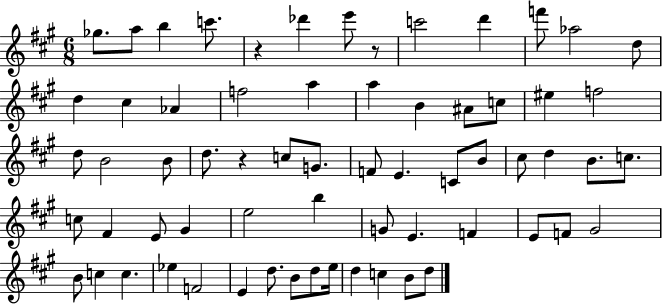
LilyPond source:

{
  \clef treble
  \numericTimeSignature
  \time 6/8
  \key a \major
  ges''8. a''8 b''4 c'''8. | r4 des'''4 e'''8 r8 | c'''2 d'''4 | f'''8 aes''2 d''8 | \break d''4 cis''4 aes'4 | f''2 a''4 | a''4 b'4 ais'8 c''8 | eis''4 f''2 | \break d''8 b'2 b'8 | d''8. r4 c''8 g'8. | f'8 e'4. c'8 b'8 | cis''8 d''4 b'8. c''8. | \break c''8 fis'4 e'8 gis'4 | e''2 b''4 | g'8 e'4. f'4 | e'8 f'8 gis'2 | \break b'8 c''4 c''4. | ees''4 f'2 | e'4 d''8. b'8 d''8 e''16 | d''4 c''4 b'8 d''8 | \break \bar "|."
}